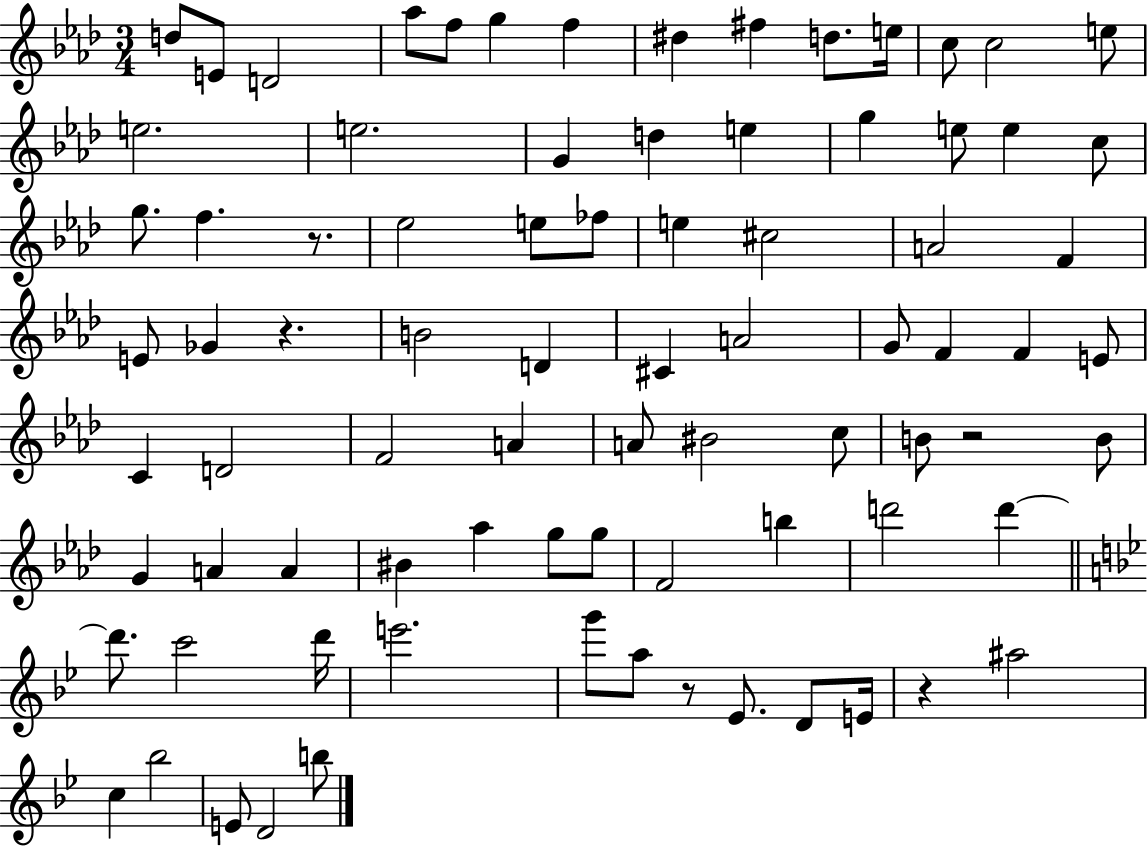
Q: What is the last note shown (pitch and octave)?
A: B5